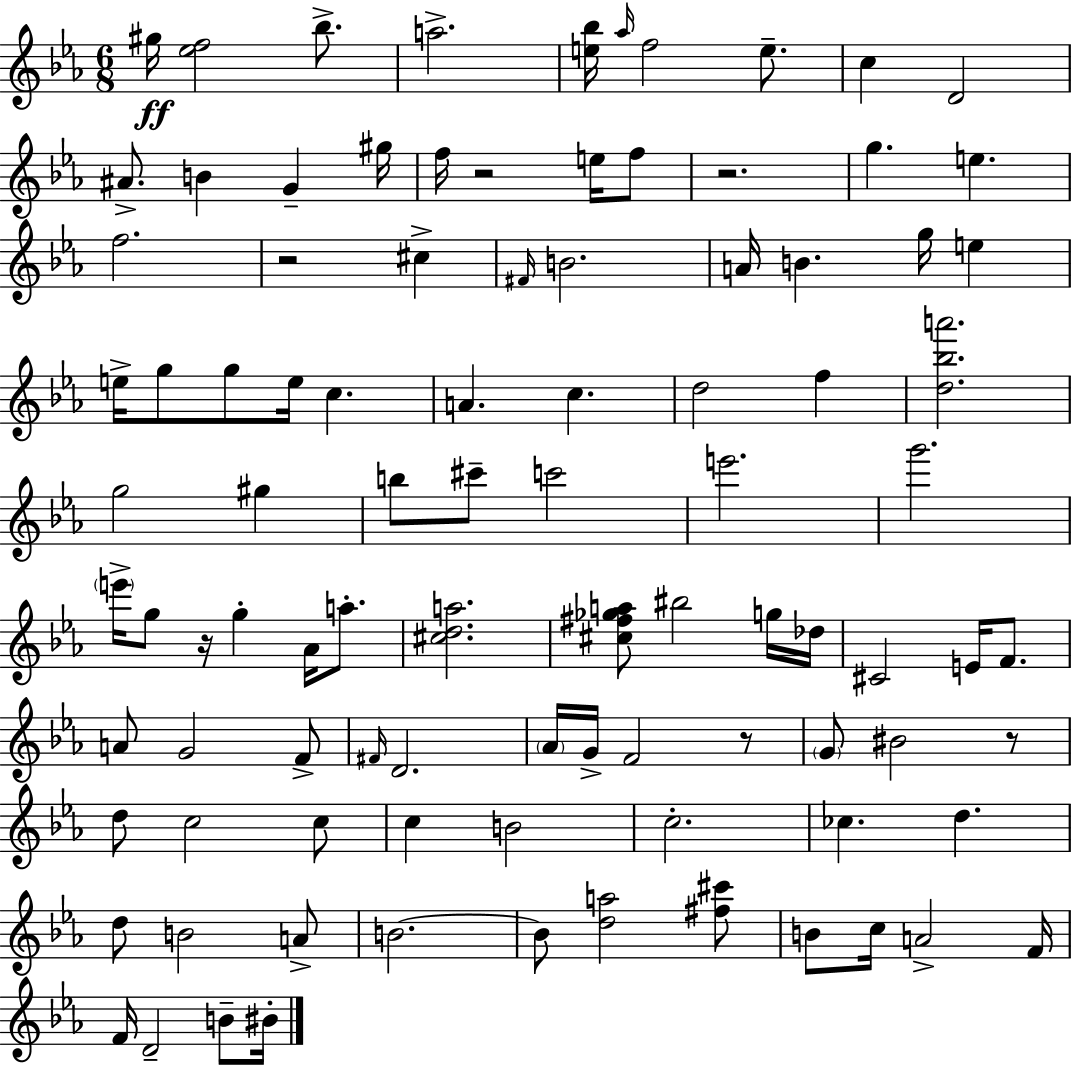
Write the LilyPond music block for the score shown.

{
  \clef treble
  \numericTimeSignature
  \time 6/8
  \key c \minor
  gis''16\ff <ees'' f''>2 bes''8.-> | a''2.-> | <e'' bes''>16 \grace { aes''16 } f''2 e''8.-- | c''4 d'2 | \break ais'8.-> b'4 g'4-- gis''16 | f''16 r2 e''16 f''8 | r2. | g''4. e''4. | \break f''2. | r2 cis''4-> | \grace { fis'16 } b'2. | a'16 b'4. g''16 e''4 | \break e''16-> g''8 g''8 e''16 c''4. | a'4. c''4. | d''2 f''4 | <d'' bes'' a'''>2. | \break g''2 gis''4 | b''8 cis'''8-- c'''2 | e'''2. | g'''2. | \break \parenthesize e'''16-> g''8 r16 g''4-. aes'16 a''8.-. | <cis'' d'' a''>2. | <cis'' fis'' ges'' a''>8 bis''2 g''16 des''16 | cis'2 e'16 f'8. | \break a'8 g'2 f'8-> | \grace { fis'16 } d'2. | \parenthesize aes'16 g'16-> f'2 r8 | \parenthesize g'8 bis'2 r8 | \break d''8 c''2 c''8 | c''4 b'2 | c''2.-. | ces''4. d''4. | \break d''8 b'2 a'8-> | b'2.~ | b'8 <d'' a''>2 <fis'' cis'''>8 | b'8 c''16 a'2-> f'16 | \break f'16 d'2-- b'8-- bis'16-. | \bar "|."
}